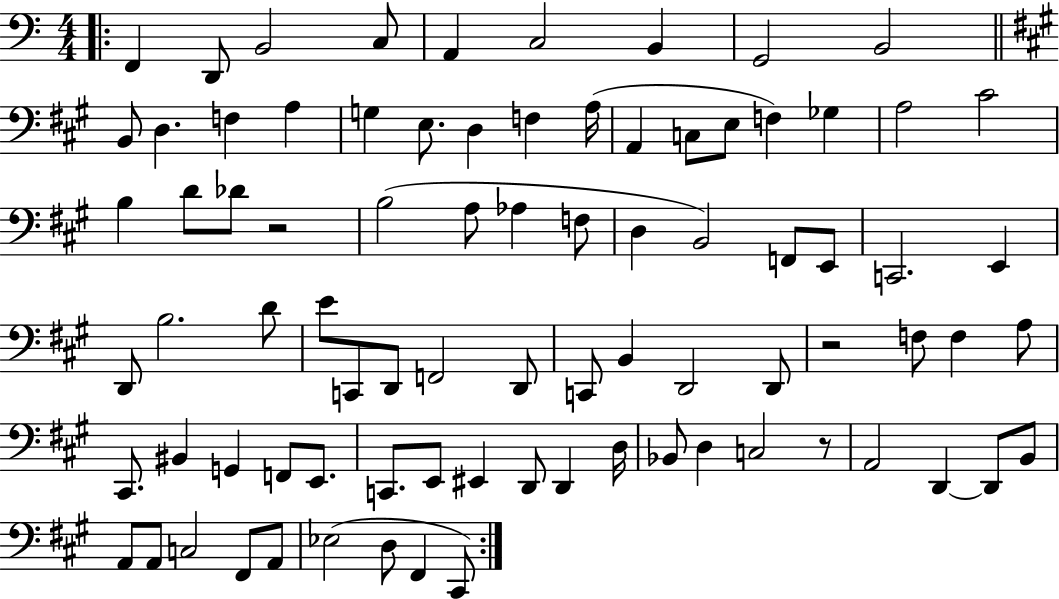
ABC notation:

X:1
T:
M:4/4
L:1/8
K:C clef=bass
|: F,,2 D,, B,,4 C, | A,,2 C,4 B,,2 | G,,4 B,,4 ||
K:A clef=bass
B,, D,3 =F,2 A,2 | =G,2 E,3/2 D,2 =F,2 (A,/2 | A,,2 =C, E, =F,2) _G,2 | A,4 C4 |
B,2 D _D z4 | (B,4 A, _A,2 =F, | D,2 B,,4) =F,, E,, | =C,,6 E,,2 |
D,, B,6 D | E =C,, D,, =F,,4 D,, | =C,, B,,2 D,,4 D,, | z4 =F, =F,2 A, |
C,,3/2 ^B,,2 =G,,2 =F,, E,,3/2 | =C,,3/2 E,, ^E,,2 D,, D,,2 D,/2 | _B,, D,2 =C,4 z | A,,4 D,,2- D,, B,, |
A,, A,, =C,4 F,, A,, | (_E,4 D, F,,2 C,,) :|